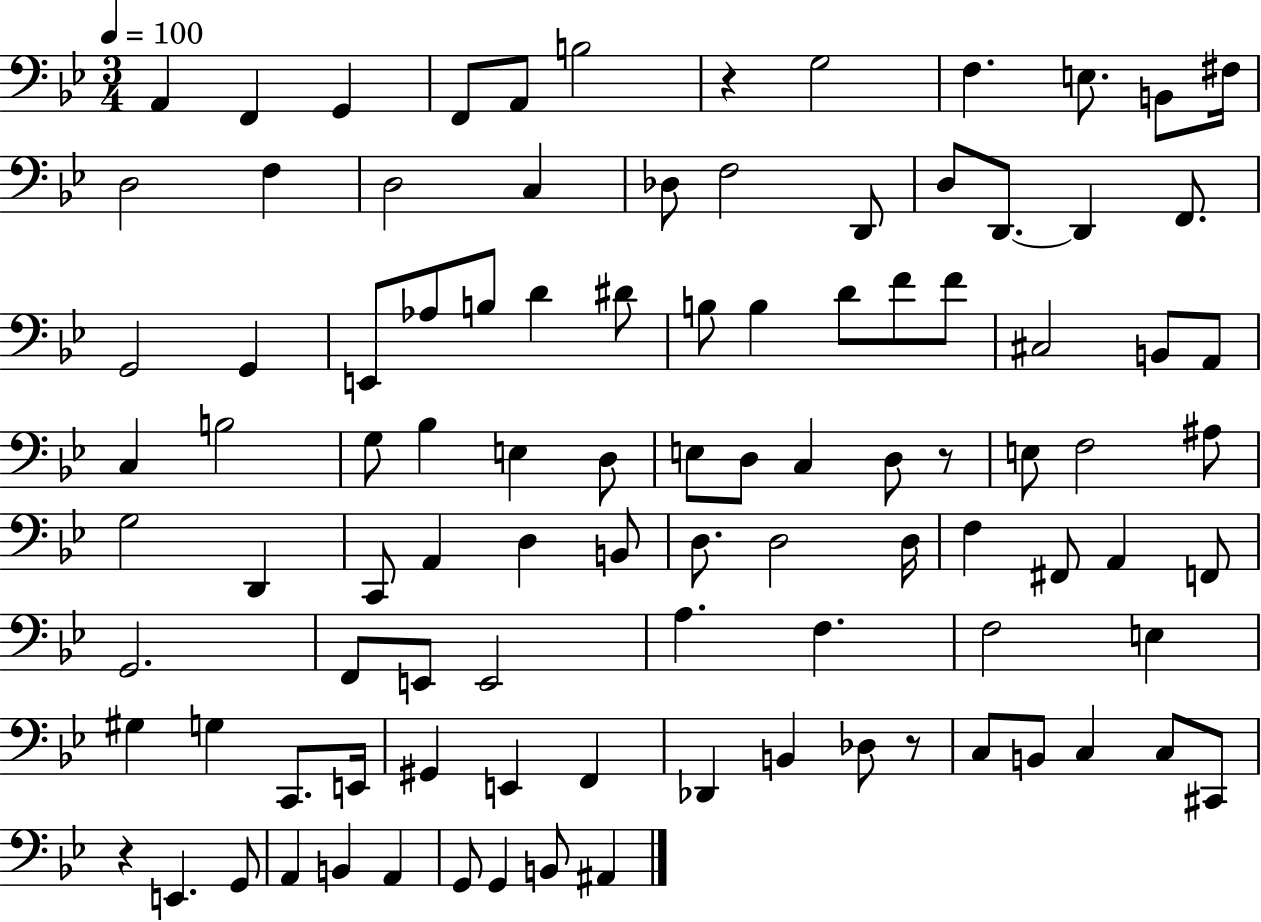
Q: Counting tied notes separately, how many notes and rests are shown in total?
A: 99